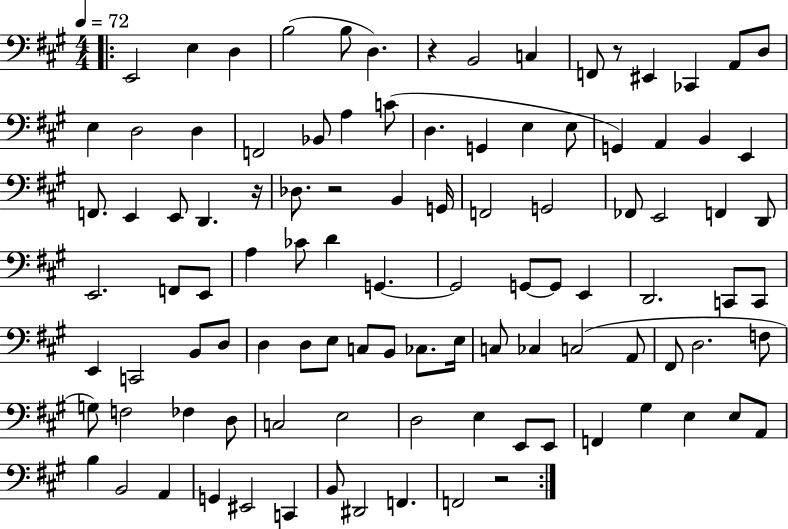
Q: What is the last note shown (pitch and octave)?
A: F2